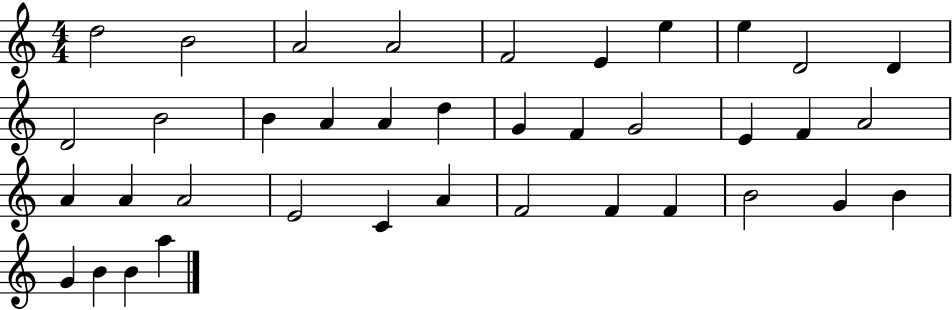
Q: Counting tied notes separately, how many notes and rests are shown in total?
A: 38